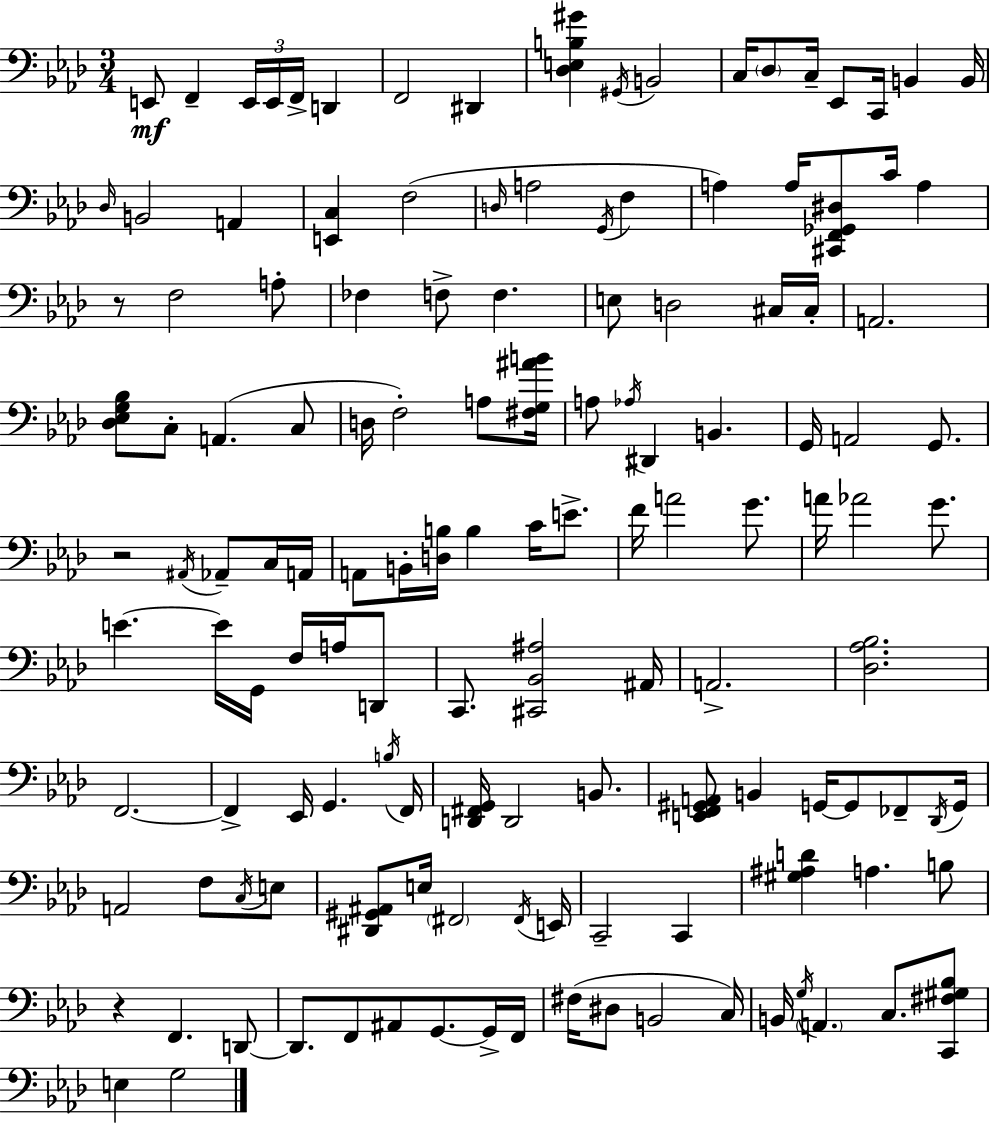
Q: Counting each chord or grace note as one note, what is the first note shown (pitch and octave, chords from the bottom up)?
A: E2